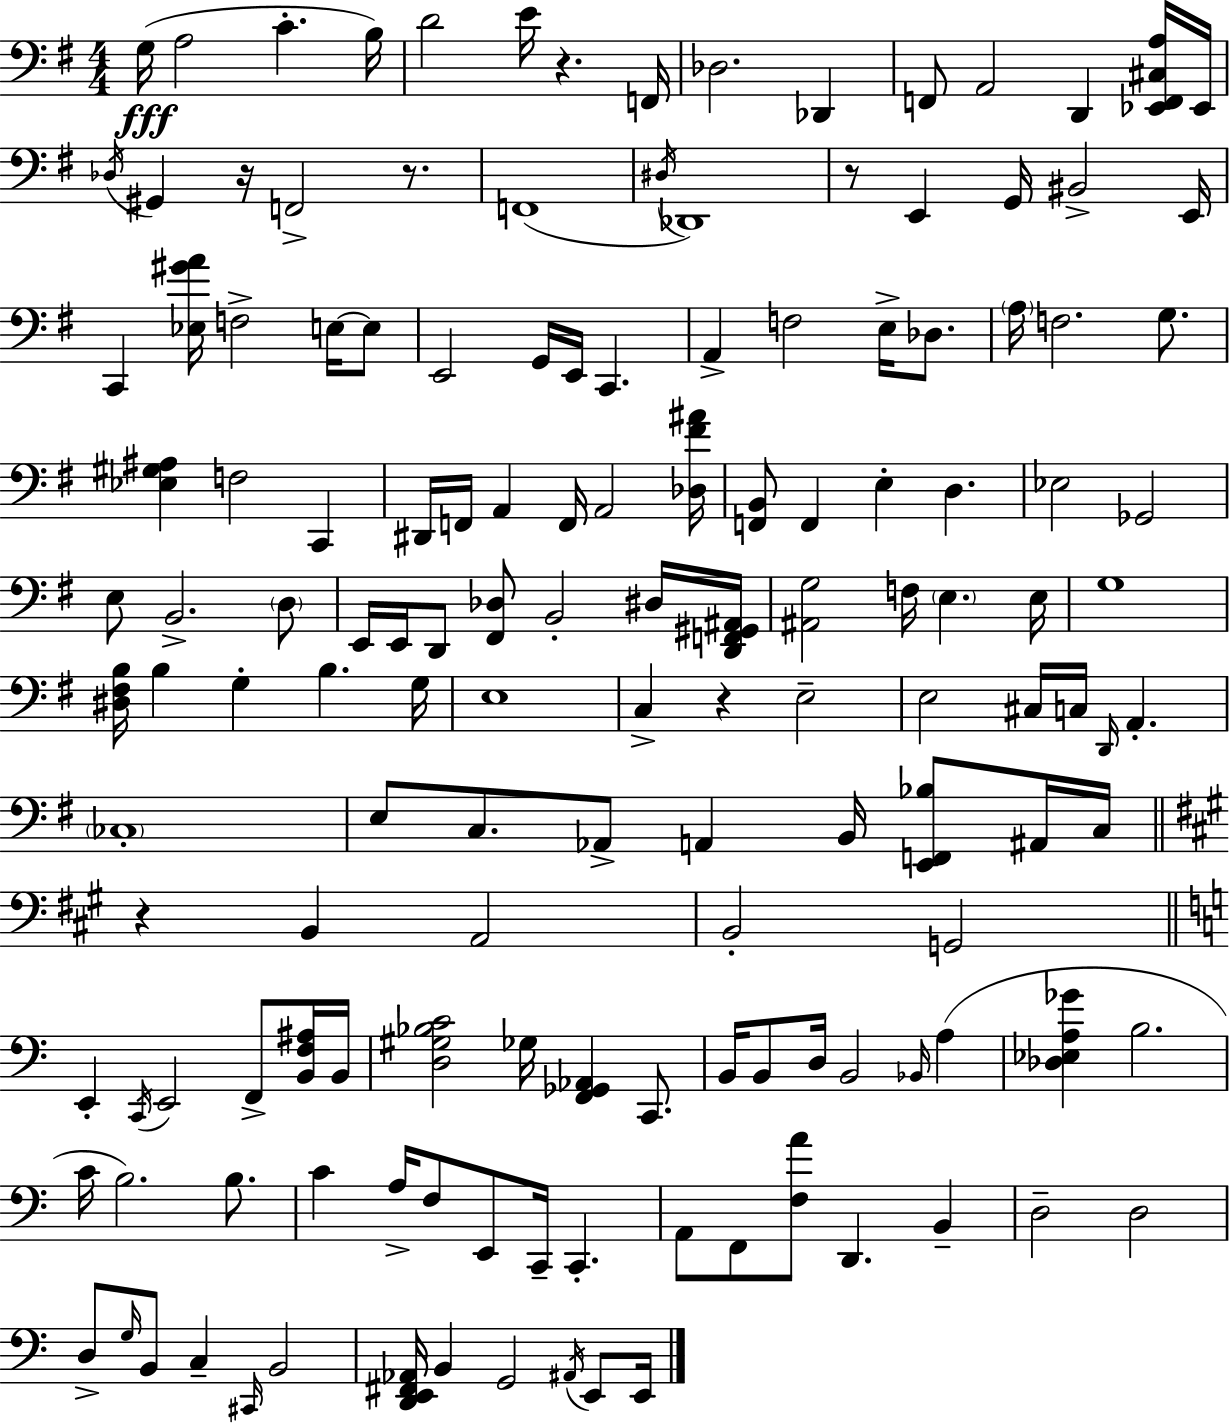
G3/s A3/h C4/q. B3/s D4/h E4/s R/q. F2/s Db3/h. Db2/q F2/e A2/h D2/q [Eb2,F2,C#3,A3]/s Eb2/s {Db3/s} G#2/q R/s F2/h R/e. F2/w {D#3/s} Db2/w R/e E2/q G2/s B#2/h E2/s C2/q [Eb3,G#4,A4]/s F3/h E3/s E3/e E2/h G2/s E2/s C2/q. A2/q F3/h E3/s Db3/e. A3/s F3/h. G3/e. [Eb3,G#3,A#3]/q F3/h C2/q D#2/s F2/s A2/q F2/s A2/h [Db3,F#4,A#4]/s [F2,B2]/e F2/q E3/q D3/q. Eb3/h Gb2/h E3/e B2/h. D3/e E2/s E2/s D2/e [F#2,Db3]/e B2/h D#3/s [D2,F2,G#2,A#2]/s [A#2,G3]/h F3/s E3/q. E3/s G3/w [D#3,F#3,B3]/s B3/q G3/q B3/q. G3/s E3/w C3/q R/q E3/h E3/h C#3/s C3/s {D2/s} A2/q. Cb3/w E3/e C3/e. Ab2/e A2/q B2/s [E2,F2,Bb3]/e A#2/s C3/s R/q B2/q A2/h B2/h G2/h E2/q {C2/s} E2/h F2/e [B2,F3,A#3]/s B2/s [D3,G#3,Bb3,C4]/h Gb3/s [F2,Gb2,Ab2]/q C2/e. B2/s B2/e D3/s B2/h {Bb2/s} A3/q [Db3,Eb3,A3,Gb4]/q B3/h. C4/s B3/h. B3/e. C4/q A3/s F3/e E2/e C2/s C2/q. A2/e F2/e [F3,A4]/e D2/q. B2/q D3/h D3/h D3/e {G3/s} B2/e C3/q {C#2/s} B2/h [D2,E2,F#2,Ab2]/s B2/q G2/h {A#2/s} E2/e E2/s